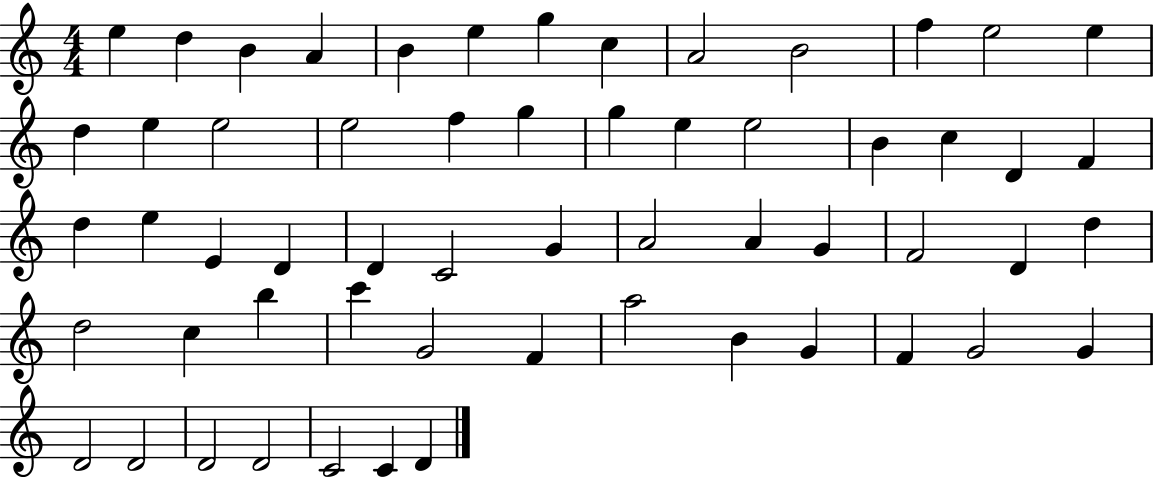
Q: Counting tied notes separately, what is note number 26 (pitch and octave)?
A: F4